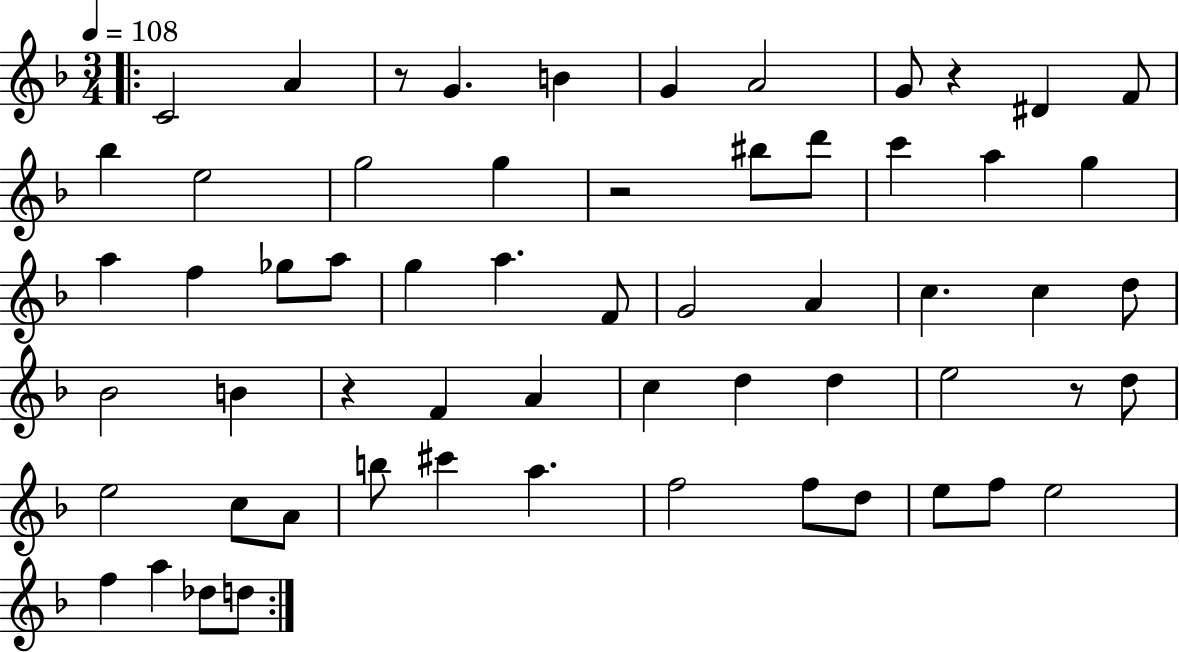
X:1
T:
M:3/4
L:1/8
Q:1/4=108
K:F
|: C4 A2 | z G3 =B2 | G2 A4 | G z2 ^D2 F |
b2 e4 | g4 g2 | z4 ^b d' | c'2 a2 g2 |
a2 f2 _g a | g2 a3 F | G4 A2 | c3 c2 d |
B4 =B2 | z2 F2 A2 | c2 d2 d2 | e4 z d |
e4 c A | =b ^c'2 a3 | f4 f d | e f e4 |
f2 a2 _d =d :|